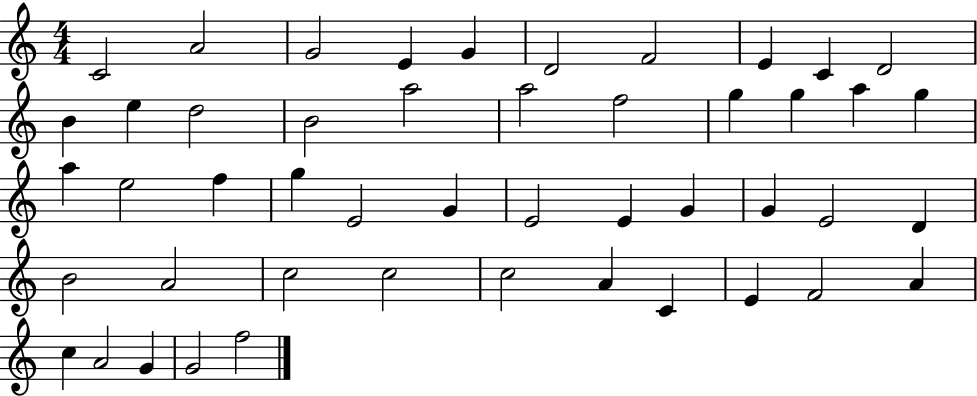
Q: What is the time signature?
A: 4/4